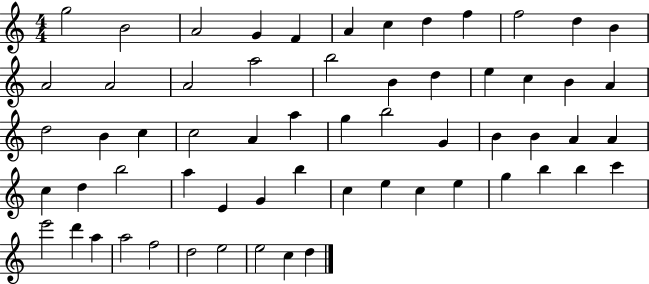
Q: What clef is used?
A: treble